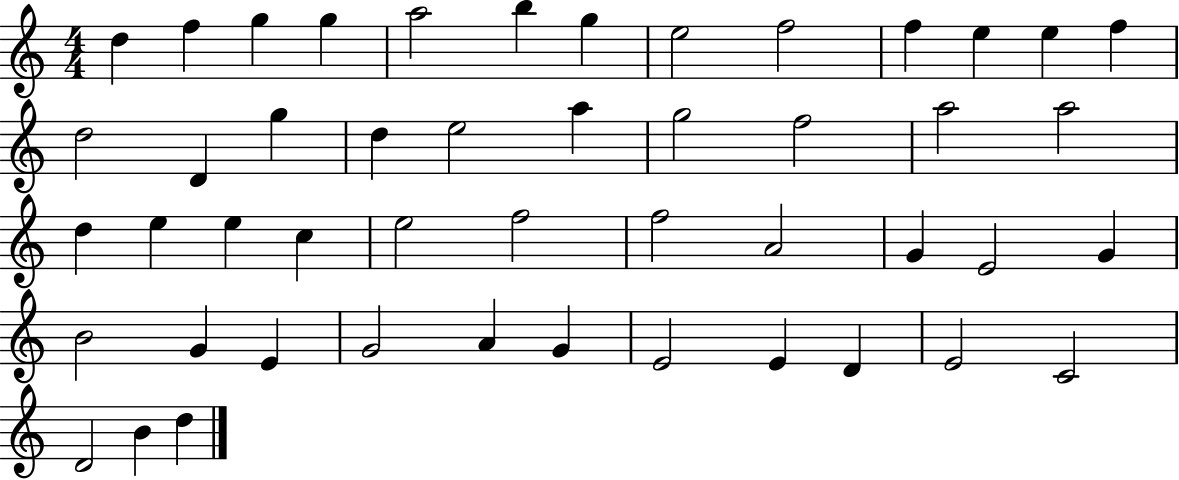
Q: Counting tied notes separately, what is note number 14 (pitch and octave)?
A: D5